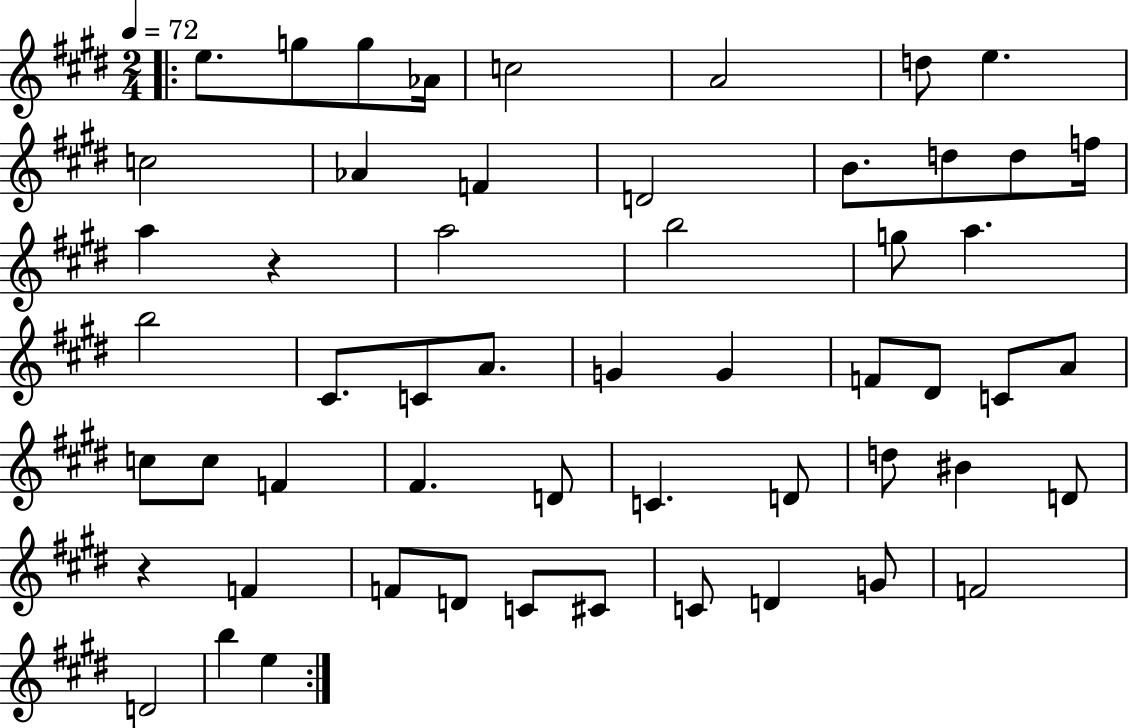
E5/e. G5/e G5/e Ab4/s C5/h A4/h D5/e E5/q. C5/h Ab4/q F4/q D4/h B4/e. D5/e D5/e F5/s A5/q R/q A5/h B5/h G5/e A5/q. B5/h C#4/e. C4/e A4/e. G4/q G4/q F4/e D#4/e C4/e A4/e C5/e C5/e F4/q F#4/q. D4/e C4/q. D4/e D5/e B#4/q D4/e R/q F4/q F4/e D4/e C4/e C#4/e C4/e D4/q G4/e F4/h D4/h B5/q E5/q